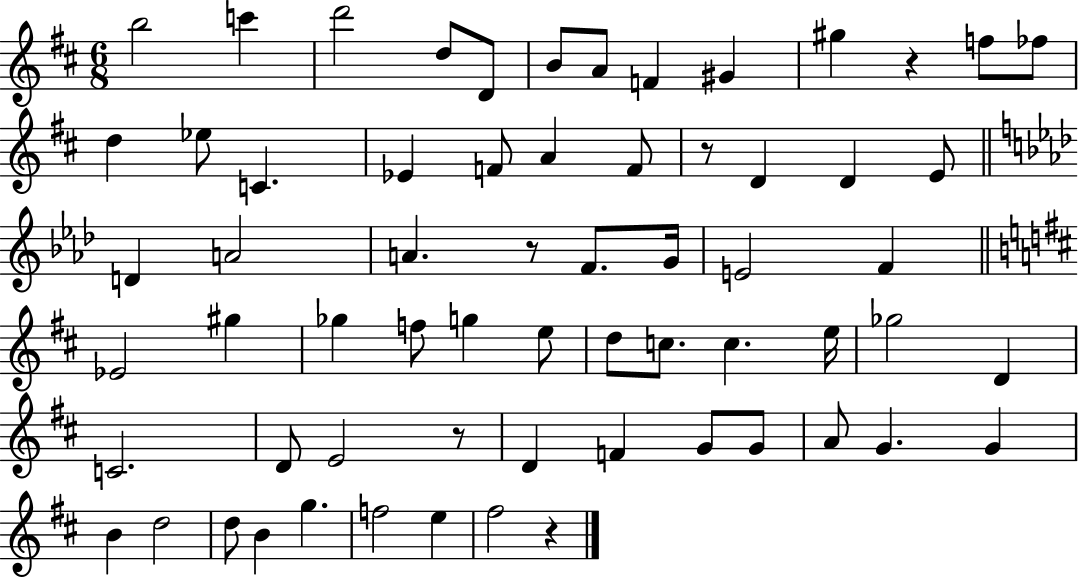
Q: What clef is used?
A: treble